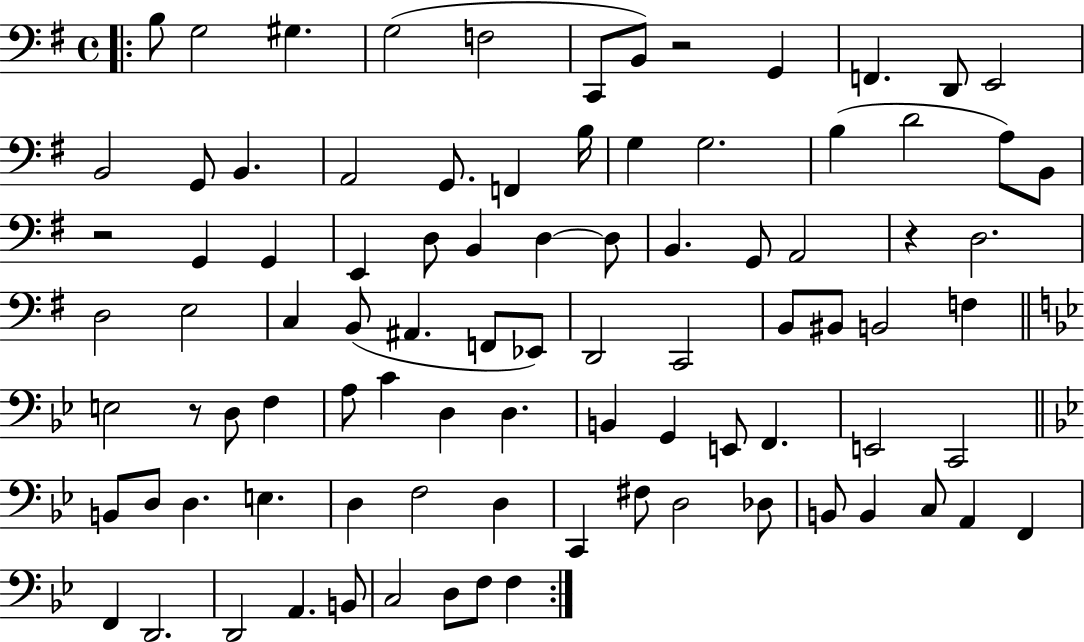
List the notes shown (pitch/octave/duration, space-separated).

B3/e G3/h G#3/q. G3/h F3/h C2/e B2/e R/h G2/q F2/q. D2/e E2/h B2/h G2/e B2/q. A2/h G2/e. F2/q B3/s G3/q G3/h. B3/q D4/h A3/e B2/e R/h G2/q G2/q E2/q D3/e B2/q D3/q D3/e B2/q. G2/e A2/h R/q D3/h. D3/h E3/h C3/q B2/e A#2/q. F2/e Eb2/e D2/h C2/h B2/e B#2/e B2/h F3/q E3/h R/e D3/e F3/q A3/e C4/q D3/q D3/q. B2/q G2/q E2/e F2/q. E2/h C2/h B2/e D3/e D3/q. E3/q. D3/q F3/h D3/q C2/q F#3/e D3/h Db3/e B2/e B2/q C3/e A2/q F2/q F2/q D2/h. D2/h A2/q. B2/e C3/h D3/e F3/e F3/q